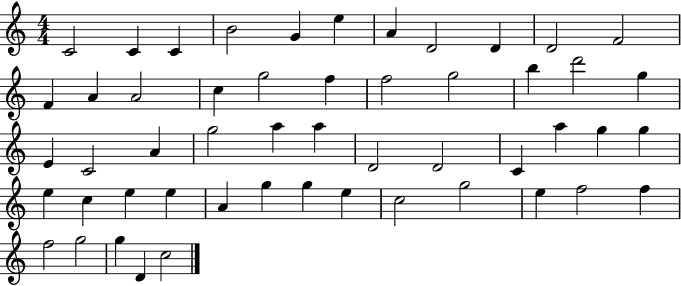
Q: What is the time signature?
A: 4/4